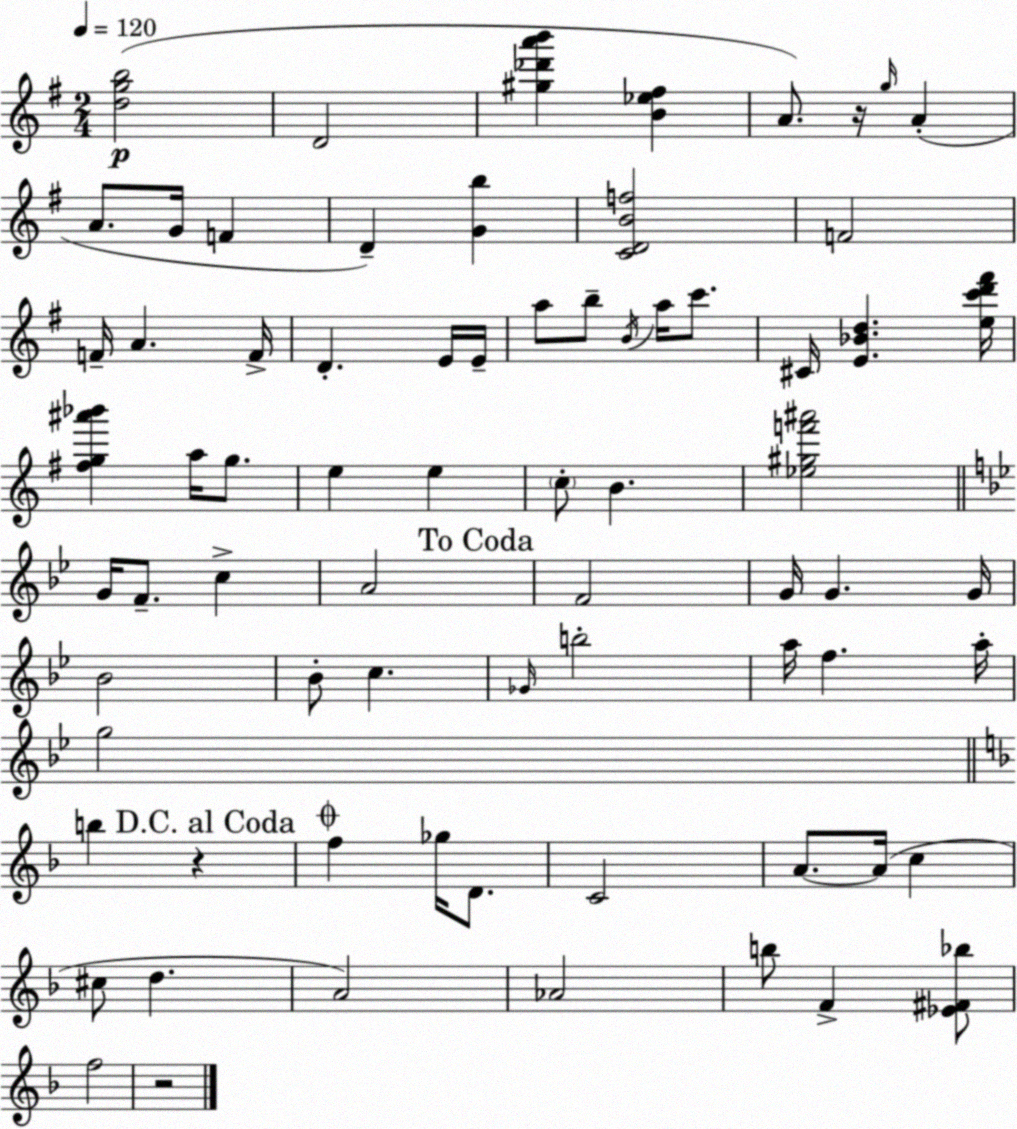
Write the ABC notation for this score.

X:1
T:
M:2/4
L:1/8
Q:1/4=120
K:G
(!p![dgb]4 | D4 | [^g_d'a'b']2 [B_ef]2 | A3/2) z/2 {g/2} (.A2 |
A3/2 G/2 =F2 | !tenuto!D2) [Gb]2 | [CDB=f]4 | =F4 |
!tenuto!=F/2 A3 !accent!=F/2 | .D3 E/2 !tenuto!E/2 | a !tenuto!b {/B/2} a/2 c'3/2 | ^C/2 [E_Bd]3 [e=c'd'f']/2 |
[fg^a'_b']2 =a/2 g3/2 | e2 e2 | .c B3 | [_e^g=f'^a']4 ||
K:Gm
G/2 !tenuto!F3/2 !accent!c2 | A4 "^To Coda"| F4 | G/2 G3 G/2 |
B4 | .B c3 | {_G/2} .=b4 | a/2 f3 .a/2 |
g4 ||
K:F
=b2 z2 "^D.C. al Coda"| !coda!f2 _g/2 D3/2 | C4 | A3/2- (A/2 c2 |
^c d3 | A4) | _A4 | =b !accent!F2 [_E^F_b] |
f4 | z4 |]